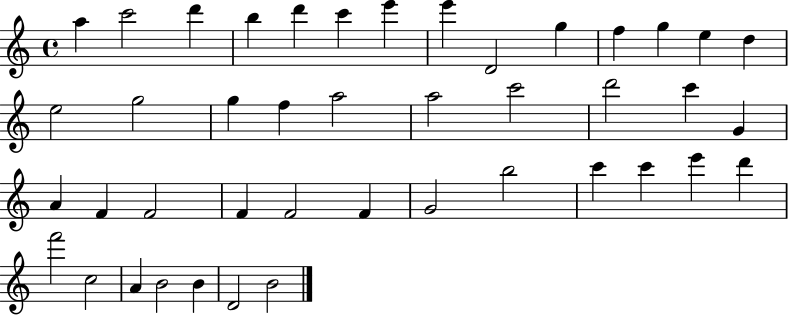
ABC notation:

X:1
T:
M:C
L:1/8
K:C
a2 c'4 d'2 | b2 d'2 c'2 e'2 | e'2 D4 g2 | f2 g2 e2 d2 |
e4 g4 | g2 f2 a4 | a4 c'4 | d'4 c'2 G2 |
A2 F2 F4 | F2 F4 F2 | G4 b4 | c'2 c'2 e'2 d'2 |
f'4 c4 | A2 B4 B2 | D4 B4 |]